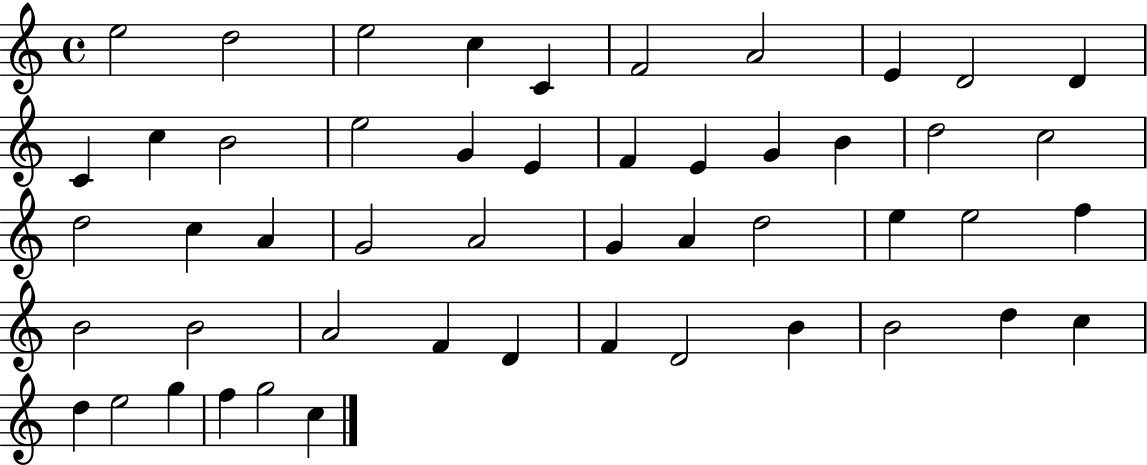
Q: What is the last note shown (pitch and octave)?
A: C5